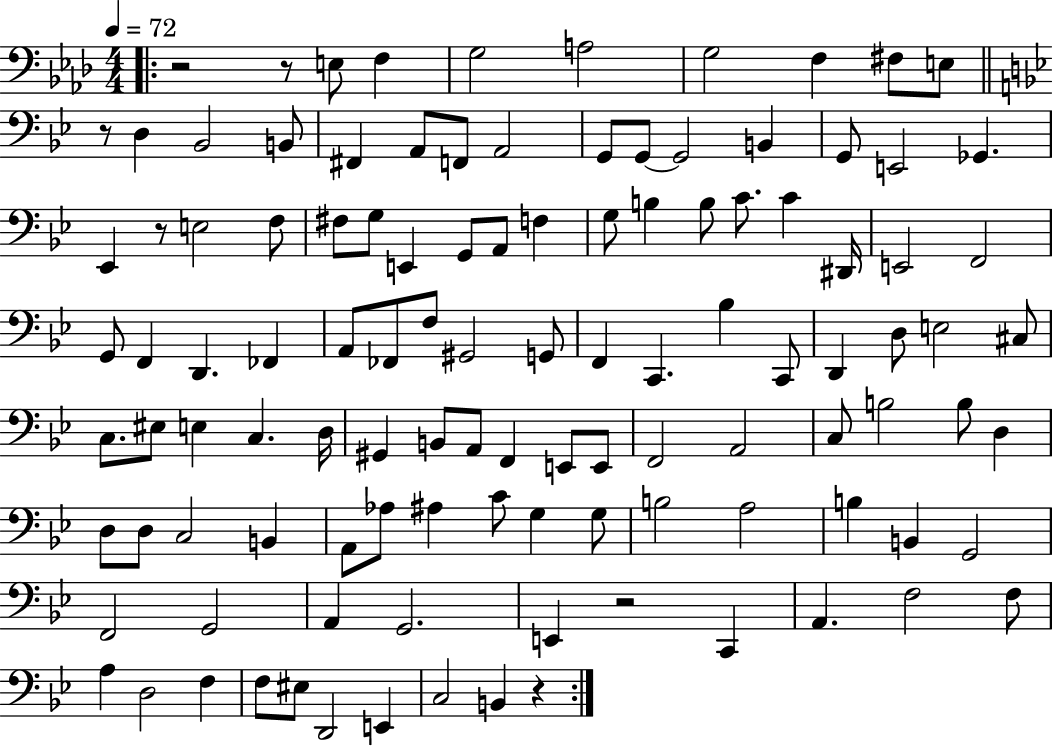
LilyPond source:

{
  \clef bass
  \numericTimeSignature
  \time 4/4
  \key aes \major
  \tempo 4 = 72
  \repeat volta 2 { \bar ".|:" r2 r8 e8 f4 | g2 a2 | g2 f4 fis8 e8 | \bar "||" \break \key bes \major r8 d4 bes,2 b,8 | fis,4 a,8 f,8 a,2 | g,8 g,8~ g,2 b,4 | g,8 e,2 ges,4. | \break ees,4 r8 e2 f8 | fis8 g8 e,4 g,8 a,8 f4 | g8 b4 b8 c'8. c'4 dis,16 | e,2 f,2 | \break g,8 f,4 d,4. fes,4 | a,8 fes,8 f8 gis,2 g,8 | f,4 c,4. bes4 c,8 | d,4 d8 e2 cis8 | \break c8. eis8 e4 c4. d16 | gis,4 b,8 a,8 f,4 e,8 e,8 | f,2 a,2 | c8 b2 b8 d4 | \break d8 d8 c2 b,4 | a,8 aes8 ais4 c'8 g4 g8 | b2 a2 | b4 b,4 g,2 | \break f,2 g,2 | a,4 g,2. | e,4 r2 c,4 | a,4. f2 f8 | \break a4 d2 f4 | f8 eis8 d,2 e,4 | c2 b,4 r4 | }
}